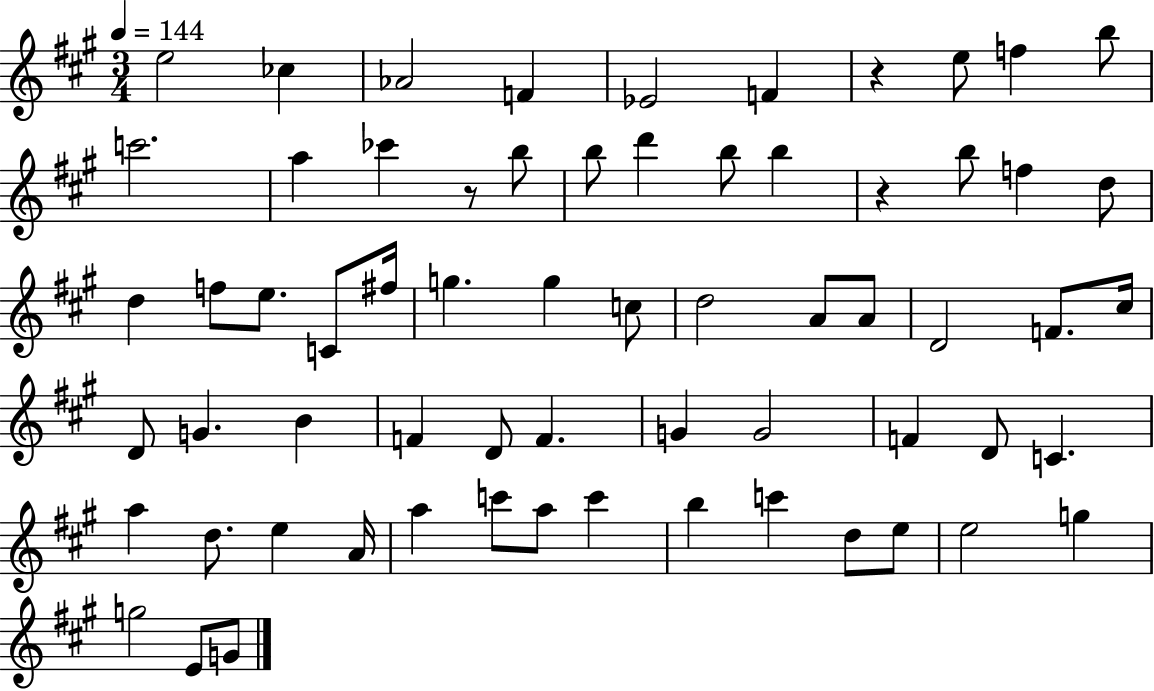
E5/h Cb5/q Ab4/h F4/q Eb4/h F4/q R/q E5/e F5/q B5/e C6/h. A5/q Cb6/q R/e B5/e B5/e D6/q B5/e B5/q R/q B5/e F5/q D5/e D5/q F5/e E5/e. C4/e F#5/s G5/q. G5/q C5/e D5/h A4/e A4/e D4/h F4/e. C#5/s D4/e G4/q. B4/q F4/q D4/e F4/q. G4/q G4/h F4/q D4/e C4/q. A5/q D5/e. E5/q A4/s A5/q C6/e A5/e C6/q B5/q C6/q D5/e E5/e E5/h G5/q G5/h E4/e G4/e